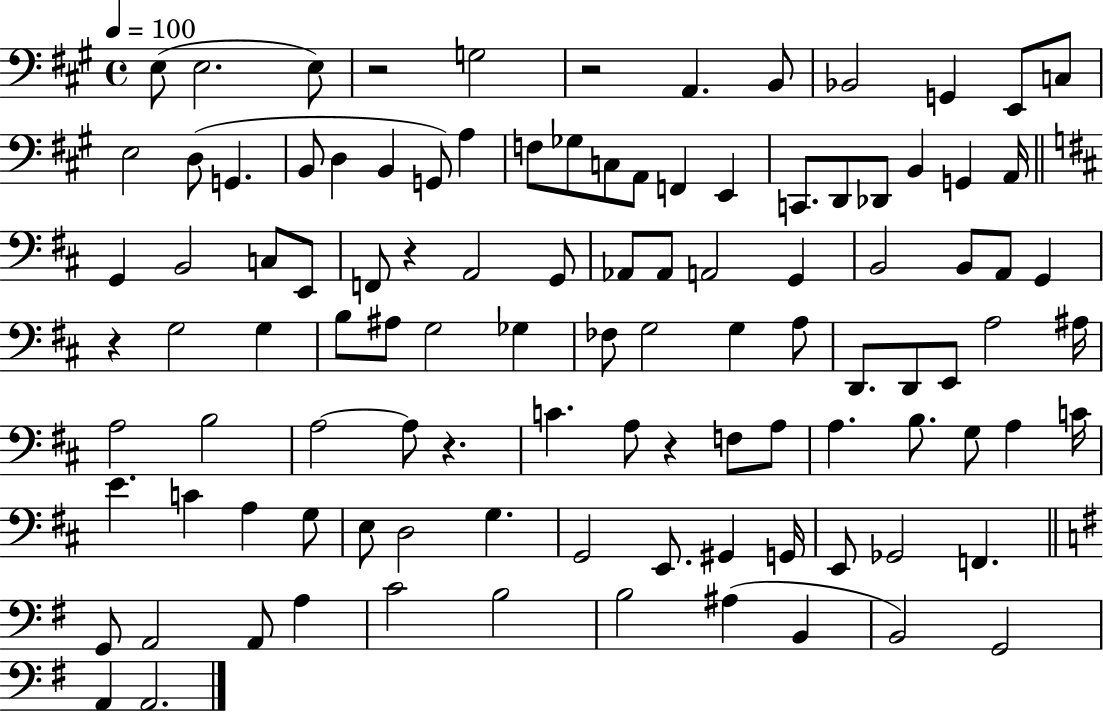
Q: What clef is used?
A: bass